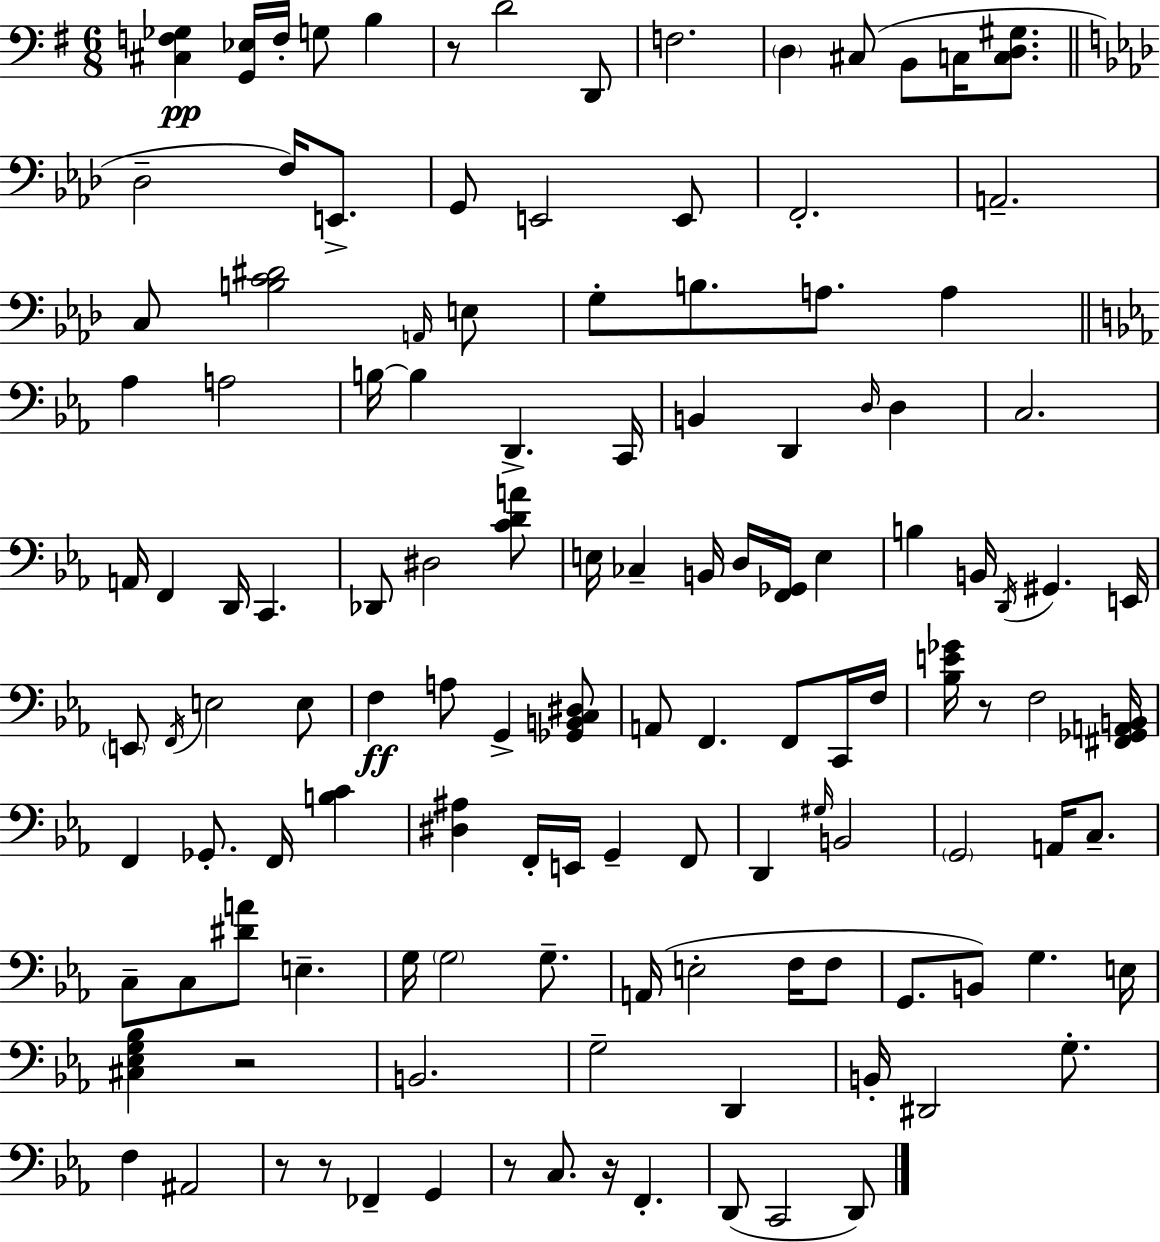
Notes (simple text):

[C#3,F3,Gb3]/q [G2,Eb3]/s F3/s G3/e B3/q R/e D4/h D2/e F3/h. D3/q C#3/e B2/e C3/s [C3,D3,G#3]/e. Db3/h F3/s E2/e. G2/e E2/h E2/e F2/h. A2/h. C3/e [B3,C4,D#4]/h {A2/s} E3/e G3/e B3/e. A3/e. A3/q Ab3/q A3/h B3/s B3/q D2/q. C2/s B2/q D2/q {D3/s} D3/q C3/h. A2/s F2/q D2/s C2/q. Db2/e D#3/h [C4,D4,A4]/e E3/s Cb3/q B2/s D3/s [F2,Gb2]/s E3/q B3/q B2/s {D2/s} G#2/q. E2/s E2/e {F2/s} E3/h E3/e F3/q A3/e G2/q [Gb2,B2,C3,D#3]/e A2/e F2/q. F2/e C2/s F3/s [Bb3,E4,Gb4]/s R/e F3/h [F#2,Gb2,A2,B2]/s F2/q Gb2/e. F2/s [B3,C4]/q [D#3,A#3]/q F2/s E2/s G2/q F2/e D2/q {G#3/s} B2/h G2/h A2/s C3/e. C3/e C3/e [D#4,A4]/e E3/q. G3/s G3/h G3/e. A2/s E3/h F3/s F3/e G2/e. B2/e G3/q. E3/s [C#3,Eb3,G3,Bb3]/q R/h B2/h. G3/h D2/q B2/s D#2/h G3/e. F3/q A#2/h R/e R/e Fb2/q G2/q R/e C3/e. R/s F2/q. D2/e C2/h D2/e